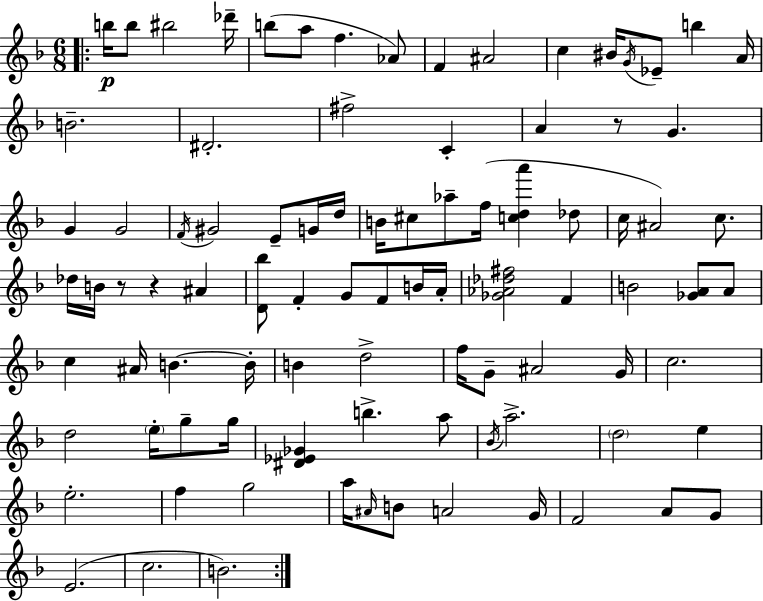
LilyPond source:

{
  \clef treble
  \numericTimeSignature
  \time 6/8
  \key d \minor
  \repeat volta 2 { \bar ".|:" b''16\p b''8 bis''2 des'''16-- | b''8( a''8 f''4. aes'8) | f'4 ais'2 | c''4 bis'16 \acciaccatura { g'16 } ees'8-- b''4 a'16 | \break b'2.-- | dis'2.-. | fis''2-> c'4-. | a'4 r8 g'4. | \break g'4 g'2 | \acciaccatura { f'16 } gis'2 e'8-- g'16 d''16 | b'16 cis''8 aes''8-- f''16( <c'' d'' a'''>4 des''8 | c''16 ais'2) c''8. | \break des''16 b'16 r8 r4 ais'4 | <d' bes''>8 f'4-. g'8 f'8 b'16 a'16-. | <ges' aes' des'' fis''>2 f'4 | b'2 <ges' a'>8 a'8 | \break c''4 ais'16 b'4.~ b'16-. | b'4 d''2-> | f''16 g'8-- ais'2 g'16 | c''2. | \break d''2 \parenthesize e''16-. g''8-- g''16 | <dis' ees' ges'>4 b''4.-> a''8 | \acciaccatura { bes'16 } a''2.-> | \parenthesize d''2 e''4 | \break e''2.-. | f''4 g''2 | a''16 \grace { ais'16 } b'8 a'2 g'16 | f'2 a'8 g'8 | \break e'2.( | c''2. | b'2.) | }
}